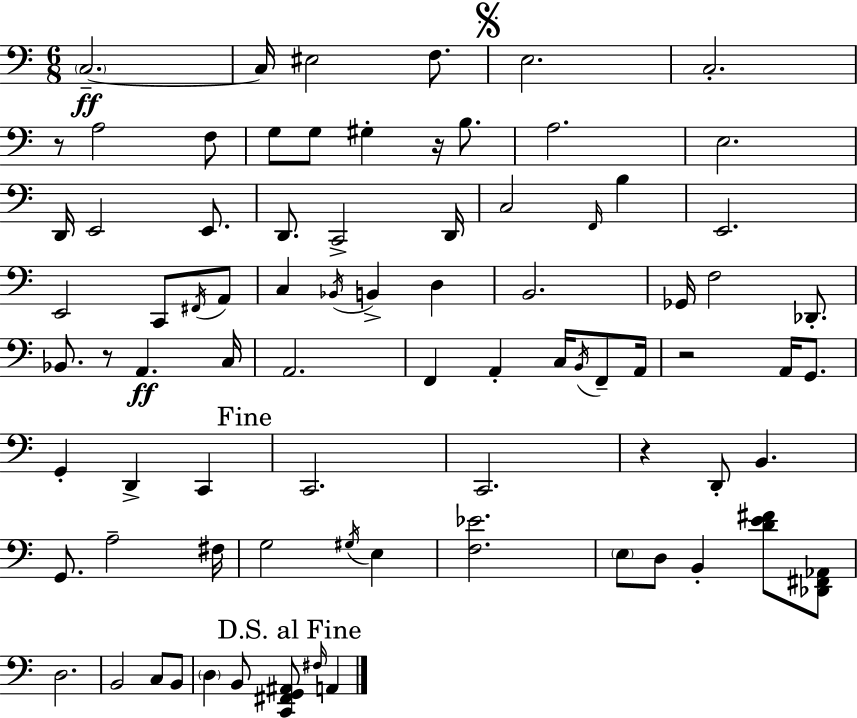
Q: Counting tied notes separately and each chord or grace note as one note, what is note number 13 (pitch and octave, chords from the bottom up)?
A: A3